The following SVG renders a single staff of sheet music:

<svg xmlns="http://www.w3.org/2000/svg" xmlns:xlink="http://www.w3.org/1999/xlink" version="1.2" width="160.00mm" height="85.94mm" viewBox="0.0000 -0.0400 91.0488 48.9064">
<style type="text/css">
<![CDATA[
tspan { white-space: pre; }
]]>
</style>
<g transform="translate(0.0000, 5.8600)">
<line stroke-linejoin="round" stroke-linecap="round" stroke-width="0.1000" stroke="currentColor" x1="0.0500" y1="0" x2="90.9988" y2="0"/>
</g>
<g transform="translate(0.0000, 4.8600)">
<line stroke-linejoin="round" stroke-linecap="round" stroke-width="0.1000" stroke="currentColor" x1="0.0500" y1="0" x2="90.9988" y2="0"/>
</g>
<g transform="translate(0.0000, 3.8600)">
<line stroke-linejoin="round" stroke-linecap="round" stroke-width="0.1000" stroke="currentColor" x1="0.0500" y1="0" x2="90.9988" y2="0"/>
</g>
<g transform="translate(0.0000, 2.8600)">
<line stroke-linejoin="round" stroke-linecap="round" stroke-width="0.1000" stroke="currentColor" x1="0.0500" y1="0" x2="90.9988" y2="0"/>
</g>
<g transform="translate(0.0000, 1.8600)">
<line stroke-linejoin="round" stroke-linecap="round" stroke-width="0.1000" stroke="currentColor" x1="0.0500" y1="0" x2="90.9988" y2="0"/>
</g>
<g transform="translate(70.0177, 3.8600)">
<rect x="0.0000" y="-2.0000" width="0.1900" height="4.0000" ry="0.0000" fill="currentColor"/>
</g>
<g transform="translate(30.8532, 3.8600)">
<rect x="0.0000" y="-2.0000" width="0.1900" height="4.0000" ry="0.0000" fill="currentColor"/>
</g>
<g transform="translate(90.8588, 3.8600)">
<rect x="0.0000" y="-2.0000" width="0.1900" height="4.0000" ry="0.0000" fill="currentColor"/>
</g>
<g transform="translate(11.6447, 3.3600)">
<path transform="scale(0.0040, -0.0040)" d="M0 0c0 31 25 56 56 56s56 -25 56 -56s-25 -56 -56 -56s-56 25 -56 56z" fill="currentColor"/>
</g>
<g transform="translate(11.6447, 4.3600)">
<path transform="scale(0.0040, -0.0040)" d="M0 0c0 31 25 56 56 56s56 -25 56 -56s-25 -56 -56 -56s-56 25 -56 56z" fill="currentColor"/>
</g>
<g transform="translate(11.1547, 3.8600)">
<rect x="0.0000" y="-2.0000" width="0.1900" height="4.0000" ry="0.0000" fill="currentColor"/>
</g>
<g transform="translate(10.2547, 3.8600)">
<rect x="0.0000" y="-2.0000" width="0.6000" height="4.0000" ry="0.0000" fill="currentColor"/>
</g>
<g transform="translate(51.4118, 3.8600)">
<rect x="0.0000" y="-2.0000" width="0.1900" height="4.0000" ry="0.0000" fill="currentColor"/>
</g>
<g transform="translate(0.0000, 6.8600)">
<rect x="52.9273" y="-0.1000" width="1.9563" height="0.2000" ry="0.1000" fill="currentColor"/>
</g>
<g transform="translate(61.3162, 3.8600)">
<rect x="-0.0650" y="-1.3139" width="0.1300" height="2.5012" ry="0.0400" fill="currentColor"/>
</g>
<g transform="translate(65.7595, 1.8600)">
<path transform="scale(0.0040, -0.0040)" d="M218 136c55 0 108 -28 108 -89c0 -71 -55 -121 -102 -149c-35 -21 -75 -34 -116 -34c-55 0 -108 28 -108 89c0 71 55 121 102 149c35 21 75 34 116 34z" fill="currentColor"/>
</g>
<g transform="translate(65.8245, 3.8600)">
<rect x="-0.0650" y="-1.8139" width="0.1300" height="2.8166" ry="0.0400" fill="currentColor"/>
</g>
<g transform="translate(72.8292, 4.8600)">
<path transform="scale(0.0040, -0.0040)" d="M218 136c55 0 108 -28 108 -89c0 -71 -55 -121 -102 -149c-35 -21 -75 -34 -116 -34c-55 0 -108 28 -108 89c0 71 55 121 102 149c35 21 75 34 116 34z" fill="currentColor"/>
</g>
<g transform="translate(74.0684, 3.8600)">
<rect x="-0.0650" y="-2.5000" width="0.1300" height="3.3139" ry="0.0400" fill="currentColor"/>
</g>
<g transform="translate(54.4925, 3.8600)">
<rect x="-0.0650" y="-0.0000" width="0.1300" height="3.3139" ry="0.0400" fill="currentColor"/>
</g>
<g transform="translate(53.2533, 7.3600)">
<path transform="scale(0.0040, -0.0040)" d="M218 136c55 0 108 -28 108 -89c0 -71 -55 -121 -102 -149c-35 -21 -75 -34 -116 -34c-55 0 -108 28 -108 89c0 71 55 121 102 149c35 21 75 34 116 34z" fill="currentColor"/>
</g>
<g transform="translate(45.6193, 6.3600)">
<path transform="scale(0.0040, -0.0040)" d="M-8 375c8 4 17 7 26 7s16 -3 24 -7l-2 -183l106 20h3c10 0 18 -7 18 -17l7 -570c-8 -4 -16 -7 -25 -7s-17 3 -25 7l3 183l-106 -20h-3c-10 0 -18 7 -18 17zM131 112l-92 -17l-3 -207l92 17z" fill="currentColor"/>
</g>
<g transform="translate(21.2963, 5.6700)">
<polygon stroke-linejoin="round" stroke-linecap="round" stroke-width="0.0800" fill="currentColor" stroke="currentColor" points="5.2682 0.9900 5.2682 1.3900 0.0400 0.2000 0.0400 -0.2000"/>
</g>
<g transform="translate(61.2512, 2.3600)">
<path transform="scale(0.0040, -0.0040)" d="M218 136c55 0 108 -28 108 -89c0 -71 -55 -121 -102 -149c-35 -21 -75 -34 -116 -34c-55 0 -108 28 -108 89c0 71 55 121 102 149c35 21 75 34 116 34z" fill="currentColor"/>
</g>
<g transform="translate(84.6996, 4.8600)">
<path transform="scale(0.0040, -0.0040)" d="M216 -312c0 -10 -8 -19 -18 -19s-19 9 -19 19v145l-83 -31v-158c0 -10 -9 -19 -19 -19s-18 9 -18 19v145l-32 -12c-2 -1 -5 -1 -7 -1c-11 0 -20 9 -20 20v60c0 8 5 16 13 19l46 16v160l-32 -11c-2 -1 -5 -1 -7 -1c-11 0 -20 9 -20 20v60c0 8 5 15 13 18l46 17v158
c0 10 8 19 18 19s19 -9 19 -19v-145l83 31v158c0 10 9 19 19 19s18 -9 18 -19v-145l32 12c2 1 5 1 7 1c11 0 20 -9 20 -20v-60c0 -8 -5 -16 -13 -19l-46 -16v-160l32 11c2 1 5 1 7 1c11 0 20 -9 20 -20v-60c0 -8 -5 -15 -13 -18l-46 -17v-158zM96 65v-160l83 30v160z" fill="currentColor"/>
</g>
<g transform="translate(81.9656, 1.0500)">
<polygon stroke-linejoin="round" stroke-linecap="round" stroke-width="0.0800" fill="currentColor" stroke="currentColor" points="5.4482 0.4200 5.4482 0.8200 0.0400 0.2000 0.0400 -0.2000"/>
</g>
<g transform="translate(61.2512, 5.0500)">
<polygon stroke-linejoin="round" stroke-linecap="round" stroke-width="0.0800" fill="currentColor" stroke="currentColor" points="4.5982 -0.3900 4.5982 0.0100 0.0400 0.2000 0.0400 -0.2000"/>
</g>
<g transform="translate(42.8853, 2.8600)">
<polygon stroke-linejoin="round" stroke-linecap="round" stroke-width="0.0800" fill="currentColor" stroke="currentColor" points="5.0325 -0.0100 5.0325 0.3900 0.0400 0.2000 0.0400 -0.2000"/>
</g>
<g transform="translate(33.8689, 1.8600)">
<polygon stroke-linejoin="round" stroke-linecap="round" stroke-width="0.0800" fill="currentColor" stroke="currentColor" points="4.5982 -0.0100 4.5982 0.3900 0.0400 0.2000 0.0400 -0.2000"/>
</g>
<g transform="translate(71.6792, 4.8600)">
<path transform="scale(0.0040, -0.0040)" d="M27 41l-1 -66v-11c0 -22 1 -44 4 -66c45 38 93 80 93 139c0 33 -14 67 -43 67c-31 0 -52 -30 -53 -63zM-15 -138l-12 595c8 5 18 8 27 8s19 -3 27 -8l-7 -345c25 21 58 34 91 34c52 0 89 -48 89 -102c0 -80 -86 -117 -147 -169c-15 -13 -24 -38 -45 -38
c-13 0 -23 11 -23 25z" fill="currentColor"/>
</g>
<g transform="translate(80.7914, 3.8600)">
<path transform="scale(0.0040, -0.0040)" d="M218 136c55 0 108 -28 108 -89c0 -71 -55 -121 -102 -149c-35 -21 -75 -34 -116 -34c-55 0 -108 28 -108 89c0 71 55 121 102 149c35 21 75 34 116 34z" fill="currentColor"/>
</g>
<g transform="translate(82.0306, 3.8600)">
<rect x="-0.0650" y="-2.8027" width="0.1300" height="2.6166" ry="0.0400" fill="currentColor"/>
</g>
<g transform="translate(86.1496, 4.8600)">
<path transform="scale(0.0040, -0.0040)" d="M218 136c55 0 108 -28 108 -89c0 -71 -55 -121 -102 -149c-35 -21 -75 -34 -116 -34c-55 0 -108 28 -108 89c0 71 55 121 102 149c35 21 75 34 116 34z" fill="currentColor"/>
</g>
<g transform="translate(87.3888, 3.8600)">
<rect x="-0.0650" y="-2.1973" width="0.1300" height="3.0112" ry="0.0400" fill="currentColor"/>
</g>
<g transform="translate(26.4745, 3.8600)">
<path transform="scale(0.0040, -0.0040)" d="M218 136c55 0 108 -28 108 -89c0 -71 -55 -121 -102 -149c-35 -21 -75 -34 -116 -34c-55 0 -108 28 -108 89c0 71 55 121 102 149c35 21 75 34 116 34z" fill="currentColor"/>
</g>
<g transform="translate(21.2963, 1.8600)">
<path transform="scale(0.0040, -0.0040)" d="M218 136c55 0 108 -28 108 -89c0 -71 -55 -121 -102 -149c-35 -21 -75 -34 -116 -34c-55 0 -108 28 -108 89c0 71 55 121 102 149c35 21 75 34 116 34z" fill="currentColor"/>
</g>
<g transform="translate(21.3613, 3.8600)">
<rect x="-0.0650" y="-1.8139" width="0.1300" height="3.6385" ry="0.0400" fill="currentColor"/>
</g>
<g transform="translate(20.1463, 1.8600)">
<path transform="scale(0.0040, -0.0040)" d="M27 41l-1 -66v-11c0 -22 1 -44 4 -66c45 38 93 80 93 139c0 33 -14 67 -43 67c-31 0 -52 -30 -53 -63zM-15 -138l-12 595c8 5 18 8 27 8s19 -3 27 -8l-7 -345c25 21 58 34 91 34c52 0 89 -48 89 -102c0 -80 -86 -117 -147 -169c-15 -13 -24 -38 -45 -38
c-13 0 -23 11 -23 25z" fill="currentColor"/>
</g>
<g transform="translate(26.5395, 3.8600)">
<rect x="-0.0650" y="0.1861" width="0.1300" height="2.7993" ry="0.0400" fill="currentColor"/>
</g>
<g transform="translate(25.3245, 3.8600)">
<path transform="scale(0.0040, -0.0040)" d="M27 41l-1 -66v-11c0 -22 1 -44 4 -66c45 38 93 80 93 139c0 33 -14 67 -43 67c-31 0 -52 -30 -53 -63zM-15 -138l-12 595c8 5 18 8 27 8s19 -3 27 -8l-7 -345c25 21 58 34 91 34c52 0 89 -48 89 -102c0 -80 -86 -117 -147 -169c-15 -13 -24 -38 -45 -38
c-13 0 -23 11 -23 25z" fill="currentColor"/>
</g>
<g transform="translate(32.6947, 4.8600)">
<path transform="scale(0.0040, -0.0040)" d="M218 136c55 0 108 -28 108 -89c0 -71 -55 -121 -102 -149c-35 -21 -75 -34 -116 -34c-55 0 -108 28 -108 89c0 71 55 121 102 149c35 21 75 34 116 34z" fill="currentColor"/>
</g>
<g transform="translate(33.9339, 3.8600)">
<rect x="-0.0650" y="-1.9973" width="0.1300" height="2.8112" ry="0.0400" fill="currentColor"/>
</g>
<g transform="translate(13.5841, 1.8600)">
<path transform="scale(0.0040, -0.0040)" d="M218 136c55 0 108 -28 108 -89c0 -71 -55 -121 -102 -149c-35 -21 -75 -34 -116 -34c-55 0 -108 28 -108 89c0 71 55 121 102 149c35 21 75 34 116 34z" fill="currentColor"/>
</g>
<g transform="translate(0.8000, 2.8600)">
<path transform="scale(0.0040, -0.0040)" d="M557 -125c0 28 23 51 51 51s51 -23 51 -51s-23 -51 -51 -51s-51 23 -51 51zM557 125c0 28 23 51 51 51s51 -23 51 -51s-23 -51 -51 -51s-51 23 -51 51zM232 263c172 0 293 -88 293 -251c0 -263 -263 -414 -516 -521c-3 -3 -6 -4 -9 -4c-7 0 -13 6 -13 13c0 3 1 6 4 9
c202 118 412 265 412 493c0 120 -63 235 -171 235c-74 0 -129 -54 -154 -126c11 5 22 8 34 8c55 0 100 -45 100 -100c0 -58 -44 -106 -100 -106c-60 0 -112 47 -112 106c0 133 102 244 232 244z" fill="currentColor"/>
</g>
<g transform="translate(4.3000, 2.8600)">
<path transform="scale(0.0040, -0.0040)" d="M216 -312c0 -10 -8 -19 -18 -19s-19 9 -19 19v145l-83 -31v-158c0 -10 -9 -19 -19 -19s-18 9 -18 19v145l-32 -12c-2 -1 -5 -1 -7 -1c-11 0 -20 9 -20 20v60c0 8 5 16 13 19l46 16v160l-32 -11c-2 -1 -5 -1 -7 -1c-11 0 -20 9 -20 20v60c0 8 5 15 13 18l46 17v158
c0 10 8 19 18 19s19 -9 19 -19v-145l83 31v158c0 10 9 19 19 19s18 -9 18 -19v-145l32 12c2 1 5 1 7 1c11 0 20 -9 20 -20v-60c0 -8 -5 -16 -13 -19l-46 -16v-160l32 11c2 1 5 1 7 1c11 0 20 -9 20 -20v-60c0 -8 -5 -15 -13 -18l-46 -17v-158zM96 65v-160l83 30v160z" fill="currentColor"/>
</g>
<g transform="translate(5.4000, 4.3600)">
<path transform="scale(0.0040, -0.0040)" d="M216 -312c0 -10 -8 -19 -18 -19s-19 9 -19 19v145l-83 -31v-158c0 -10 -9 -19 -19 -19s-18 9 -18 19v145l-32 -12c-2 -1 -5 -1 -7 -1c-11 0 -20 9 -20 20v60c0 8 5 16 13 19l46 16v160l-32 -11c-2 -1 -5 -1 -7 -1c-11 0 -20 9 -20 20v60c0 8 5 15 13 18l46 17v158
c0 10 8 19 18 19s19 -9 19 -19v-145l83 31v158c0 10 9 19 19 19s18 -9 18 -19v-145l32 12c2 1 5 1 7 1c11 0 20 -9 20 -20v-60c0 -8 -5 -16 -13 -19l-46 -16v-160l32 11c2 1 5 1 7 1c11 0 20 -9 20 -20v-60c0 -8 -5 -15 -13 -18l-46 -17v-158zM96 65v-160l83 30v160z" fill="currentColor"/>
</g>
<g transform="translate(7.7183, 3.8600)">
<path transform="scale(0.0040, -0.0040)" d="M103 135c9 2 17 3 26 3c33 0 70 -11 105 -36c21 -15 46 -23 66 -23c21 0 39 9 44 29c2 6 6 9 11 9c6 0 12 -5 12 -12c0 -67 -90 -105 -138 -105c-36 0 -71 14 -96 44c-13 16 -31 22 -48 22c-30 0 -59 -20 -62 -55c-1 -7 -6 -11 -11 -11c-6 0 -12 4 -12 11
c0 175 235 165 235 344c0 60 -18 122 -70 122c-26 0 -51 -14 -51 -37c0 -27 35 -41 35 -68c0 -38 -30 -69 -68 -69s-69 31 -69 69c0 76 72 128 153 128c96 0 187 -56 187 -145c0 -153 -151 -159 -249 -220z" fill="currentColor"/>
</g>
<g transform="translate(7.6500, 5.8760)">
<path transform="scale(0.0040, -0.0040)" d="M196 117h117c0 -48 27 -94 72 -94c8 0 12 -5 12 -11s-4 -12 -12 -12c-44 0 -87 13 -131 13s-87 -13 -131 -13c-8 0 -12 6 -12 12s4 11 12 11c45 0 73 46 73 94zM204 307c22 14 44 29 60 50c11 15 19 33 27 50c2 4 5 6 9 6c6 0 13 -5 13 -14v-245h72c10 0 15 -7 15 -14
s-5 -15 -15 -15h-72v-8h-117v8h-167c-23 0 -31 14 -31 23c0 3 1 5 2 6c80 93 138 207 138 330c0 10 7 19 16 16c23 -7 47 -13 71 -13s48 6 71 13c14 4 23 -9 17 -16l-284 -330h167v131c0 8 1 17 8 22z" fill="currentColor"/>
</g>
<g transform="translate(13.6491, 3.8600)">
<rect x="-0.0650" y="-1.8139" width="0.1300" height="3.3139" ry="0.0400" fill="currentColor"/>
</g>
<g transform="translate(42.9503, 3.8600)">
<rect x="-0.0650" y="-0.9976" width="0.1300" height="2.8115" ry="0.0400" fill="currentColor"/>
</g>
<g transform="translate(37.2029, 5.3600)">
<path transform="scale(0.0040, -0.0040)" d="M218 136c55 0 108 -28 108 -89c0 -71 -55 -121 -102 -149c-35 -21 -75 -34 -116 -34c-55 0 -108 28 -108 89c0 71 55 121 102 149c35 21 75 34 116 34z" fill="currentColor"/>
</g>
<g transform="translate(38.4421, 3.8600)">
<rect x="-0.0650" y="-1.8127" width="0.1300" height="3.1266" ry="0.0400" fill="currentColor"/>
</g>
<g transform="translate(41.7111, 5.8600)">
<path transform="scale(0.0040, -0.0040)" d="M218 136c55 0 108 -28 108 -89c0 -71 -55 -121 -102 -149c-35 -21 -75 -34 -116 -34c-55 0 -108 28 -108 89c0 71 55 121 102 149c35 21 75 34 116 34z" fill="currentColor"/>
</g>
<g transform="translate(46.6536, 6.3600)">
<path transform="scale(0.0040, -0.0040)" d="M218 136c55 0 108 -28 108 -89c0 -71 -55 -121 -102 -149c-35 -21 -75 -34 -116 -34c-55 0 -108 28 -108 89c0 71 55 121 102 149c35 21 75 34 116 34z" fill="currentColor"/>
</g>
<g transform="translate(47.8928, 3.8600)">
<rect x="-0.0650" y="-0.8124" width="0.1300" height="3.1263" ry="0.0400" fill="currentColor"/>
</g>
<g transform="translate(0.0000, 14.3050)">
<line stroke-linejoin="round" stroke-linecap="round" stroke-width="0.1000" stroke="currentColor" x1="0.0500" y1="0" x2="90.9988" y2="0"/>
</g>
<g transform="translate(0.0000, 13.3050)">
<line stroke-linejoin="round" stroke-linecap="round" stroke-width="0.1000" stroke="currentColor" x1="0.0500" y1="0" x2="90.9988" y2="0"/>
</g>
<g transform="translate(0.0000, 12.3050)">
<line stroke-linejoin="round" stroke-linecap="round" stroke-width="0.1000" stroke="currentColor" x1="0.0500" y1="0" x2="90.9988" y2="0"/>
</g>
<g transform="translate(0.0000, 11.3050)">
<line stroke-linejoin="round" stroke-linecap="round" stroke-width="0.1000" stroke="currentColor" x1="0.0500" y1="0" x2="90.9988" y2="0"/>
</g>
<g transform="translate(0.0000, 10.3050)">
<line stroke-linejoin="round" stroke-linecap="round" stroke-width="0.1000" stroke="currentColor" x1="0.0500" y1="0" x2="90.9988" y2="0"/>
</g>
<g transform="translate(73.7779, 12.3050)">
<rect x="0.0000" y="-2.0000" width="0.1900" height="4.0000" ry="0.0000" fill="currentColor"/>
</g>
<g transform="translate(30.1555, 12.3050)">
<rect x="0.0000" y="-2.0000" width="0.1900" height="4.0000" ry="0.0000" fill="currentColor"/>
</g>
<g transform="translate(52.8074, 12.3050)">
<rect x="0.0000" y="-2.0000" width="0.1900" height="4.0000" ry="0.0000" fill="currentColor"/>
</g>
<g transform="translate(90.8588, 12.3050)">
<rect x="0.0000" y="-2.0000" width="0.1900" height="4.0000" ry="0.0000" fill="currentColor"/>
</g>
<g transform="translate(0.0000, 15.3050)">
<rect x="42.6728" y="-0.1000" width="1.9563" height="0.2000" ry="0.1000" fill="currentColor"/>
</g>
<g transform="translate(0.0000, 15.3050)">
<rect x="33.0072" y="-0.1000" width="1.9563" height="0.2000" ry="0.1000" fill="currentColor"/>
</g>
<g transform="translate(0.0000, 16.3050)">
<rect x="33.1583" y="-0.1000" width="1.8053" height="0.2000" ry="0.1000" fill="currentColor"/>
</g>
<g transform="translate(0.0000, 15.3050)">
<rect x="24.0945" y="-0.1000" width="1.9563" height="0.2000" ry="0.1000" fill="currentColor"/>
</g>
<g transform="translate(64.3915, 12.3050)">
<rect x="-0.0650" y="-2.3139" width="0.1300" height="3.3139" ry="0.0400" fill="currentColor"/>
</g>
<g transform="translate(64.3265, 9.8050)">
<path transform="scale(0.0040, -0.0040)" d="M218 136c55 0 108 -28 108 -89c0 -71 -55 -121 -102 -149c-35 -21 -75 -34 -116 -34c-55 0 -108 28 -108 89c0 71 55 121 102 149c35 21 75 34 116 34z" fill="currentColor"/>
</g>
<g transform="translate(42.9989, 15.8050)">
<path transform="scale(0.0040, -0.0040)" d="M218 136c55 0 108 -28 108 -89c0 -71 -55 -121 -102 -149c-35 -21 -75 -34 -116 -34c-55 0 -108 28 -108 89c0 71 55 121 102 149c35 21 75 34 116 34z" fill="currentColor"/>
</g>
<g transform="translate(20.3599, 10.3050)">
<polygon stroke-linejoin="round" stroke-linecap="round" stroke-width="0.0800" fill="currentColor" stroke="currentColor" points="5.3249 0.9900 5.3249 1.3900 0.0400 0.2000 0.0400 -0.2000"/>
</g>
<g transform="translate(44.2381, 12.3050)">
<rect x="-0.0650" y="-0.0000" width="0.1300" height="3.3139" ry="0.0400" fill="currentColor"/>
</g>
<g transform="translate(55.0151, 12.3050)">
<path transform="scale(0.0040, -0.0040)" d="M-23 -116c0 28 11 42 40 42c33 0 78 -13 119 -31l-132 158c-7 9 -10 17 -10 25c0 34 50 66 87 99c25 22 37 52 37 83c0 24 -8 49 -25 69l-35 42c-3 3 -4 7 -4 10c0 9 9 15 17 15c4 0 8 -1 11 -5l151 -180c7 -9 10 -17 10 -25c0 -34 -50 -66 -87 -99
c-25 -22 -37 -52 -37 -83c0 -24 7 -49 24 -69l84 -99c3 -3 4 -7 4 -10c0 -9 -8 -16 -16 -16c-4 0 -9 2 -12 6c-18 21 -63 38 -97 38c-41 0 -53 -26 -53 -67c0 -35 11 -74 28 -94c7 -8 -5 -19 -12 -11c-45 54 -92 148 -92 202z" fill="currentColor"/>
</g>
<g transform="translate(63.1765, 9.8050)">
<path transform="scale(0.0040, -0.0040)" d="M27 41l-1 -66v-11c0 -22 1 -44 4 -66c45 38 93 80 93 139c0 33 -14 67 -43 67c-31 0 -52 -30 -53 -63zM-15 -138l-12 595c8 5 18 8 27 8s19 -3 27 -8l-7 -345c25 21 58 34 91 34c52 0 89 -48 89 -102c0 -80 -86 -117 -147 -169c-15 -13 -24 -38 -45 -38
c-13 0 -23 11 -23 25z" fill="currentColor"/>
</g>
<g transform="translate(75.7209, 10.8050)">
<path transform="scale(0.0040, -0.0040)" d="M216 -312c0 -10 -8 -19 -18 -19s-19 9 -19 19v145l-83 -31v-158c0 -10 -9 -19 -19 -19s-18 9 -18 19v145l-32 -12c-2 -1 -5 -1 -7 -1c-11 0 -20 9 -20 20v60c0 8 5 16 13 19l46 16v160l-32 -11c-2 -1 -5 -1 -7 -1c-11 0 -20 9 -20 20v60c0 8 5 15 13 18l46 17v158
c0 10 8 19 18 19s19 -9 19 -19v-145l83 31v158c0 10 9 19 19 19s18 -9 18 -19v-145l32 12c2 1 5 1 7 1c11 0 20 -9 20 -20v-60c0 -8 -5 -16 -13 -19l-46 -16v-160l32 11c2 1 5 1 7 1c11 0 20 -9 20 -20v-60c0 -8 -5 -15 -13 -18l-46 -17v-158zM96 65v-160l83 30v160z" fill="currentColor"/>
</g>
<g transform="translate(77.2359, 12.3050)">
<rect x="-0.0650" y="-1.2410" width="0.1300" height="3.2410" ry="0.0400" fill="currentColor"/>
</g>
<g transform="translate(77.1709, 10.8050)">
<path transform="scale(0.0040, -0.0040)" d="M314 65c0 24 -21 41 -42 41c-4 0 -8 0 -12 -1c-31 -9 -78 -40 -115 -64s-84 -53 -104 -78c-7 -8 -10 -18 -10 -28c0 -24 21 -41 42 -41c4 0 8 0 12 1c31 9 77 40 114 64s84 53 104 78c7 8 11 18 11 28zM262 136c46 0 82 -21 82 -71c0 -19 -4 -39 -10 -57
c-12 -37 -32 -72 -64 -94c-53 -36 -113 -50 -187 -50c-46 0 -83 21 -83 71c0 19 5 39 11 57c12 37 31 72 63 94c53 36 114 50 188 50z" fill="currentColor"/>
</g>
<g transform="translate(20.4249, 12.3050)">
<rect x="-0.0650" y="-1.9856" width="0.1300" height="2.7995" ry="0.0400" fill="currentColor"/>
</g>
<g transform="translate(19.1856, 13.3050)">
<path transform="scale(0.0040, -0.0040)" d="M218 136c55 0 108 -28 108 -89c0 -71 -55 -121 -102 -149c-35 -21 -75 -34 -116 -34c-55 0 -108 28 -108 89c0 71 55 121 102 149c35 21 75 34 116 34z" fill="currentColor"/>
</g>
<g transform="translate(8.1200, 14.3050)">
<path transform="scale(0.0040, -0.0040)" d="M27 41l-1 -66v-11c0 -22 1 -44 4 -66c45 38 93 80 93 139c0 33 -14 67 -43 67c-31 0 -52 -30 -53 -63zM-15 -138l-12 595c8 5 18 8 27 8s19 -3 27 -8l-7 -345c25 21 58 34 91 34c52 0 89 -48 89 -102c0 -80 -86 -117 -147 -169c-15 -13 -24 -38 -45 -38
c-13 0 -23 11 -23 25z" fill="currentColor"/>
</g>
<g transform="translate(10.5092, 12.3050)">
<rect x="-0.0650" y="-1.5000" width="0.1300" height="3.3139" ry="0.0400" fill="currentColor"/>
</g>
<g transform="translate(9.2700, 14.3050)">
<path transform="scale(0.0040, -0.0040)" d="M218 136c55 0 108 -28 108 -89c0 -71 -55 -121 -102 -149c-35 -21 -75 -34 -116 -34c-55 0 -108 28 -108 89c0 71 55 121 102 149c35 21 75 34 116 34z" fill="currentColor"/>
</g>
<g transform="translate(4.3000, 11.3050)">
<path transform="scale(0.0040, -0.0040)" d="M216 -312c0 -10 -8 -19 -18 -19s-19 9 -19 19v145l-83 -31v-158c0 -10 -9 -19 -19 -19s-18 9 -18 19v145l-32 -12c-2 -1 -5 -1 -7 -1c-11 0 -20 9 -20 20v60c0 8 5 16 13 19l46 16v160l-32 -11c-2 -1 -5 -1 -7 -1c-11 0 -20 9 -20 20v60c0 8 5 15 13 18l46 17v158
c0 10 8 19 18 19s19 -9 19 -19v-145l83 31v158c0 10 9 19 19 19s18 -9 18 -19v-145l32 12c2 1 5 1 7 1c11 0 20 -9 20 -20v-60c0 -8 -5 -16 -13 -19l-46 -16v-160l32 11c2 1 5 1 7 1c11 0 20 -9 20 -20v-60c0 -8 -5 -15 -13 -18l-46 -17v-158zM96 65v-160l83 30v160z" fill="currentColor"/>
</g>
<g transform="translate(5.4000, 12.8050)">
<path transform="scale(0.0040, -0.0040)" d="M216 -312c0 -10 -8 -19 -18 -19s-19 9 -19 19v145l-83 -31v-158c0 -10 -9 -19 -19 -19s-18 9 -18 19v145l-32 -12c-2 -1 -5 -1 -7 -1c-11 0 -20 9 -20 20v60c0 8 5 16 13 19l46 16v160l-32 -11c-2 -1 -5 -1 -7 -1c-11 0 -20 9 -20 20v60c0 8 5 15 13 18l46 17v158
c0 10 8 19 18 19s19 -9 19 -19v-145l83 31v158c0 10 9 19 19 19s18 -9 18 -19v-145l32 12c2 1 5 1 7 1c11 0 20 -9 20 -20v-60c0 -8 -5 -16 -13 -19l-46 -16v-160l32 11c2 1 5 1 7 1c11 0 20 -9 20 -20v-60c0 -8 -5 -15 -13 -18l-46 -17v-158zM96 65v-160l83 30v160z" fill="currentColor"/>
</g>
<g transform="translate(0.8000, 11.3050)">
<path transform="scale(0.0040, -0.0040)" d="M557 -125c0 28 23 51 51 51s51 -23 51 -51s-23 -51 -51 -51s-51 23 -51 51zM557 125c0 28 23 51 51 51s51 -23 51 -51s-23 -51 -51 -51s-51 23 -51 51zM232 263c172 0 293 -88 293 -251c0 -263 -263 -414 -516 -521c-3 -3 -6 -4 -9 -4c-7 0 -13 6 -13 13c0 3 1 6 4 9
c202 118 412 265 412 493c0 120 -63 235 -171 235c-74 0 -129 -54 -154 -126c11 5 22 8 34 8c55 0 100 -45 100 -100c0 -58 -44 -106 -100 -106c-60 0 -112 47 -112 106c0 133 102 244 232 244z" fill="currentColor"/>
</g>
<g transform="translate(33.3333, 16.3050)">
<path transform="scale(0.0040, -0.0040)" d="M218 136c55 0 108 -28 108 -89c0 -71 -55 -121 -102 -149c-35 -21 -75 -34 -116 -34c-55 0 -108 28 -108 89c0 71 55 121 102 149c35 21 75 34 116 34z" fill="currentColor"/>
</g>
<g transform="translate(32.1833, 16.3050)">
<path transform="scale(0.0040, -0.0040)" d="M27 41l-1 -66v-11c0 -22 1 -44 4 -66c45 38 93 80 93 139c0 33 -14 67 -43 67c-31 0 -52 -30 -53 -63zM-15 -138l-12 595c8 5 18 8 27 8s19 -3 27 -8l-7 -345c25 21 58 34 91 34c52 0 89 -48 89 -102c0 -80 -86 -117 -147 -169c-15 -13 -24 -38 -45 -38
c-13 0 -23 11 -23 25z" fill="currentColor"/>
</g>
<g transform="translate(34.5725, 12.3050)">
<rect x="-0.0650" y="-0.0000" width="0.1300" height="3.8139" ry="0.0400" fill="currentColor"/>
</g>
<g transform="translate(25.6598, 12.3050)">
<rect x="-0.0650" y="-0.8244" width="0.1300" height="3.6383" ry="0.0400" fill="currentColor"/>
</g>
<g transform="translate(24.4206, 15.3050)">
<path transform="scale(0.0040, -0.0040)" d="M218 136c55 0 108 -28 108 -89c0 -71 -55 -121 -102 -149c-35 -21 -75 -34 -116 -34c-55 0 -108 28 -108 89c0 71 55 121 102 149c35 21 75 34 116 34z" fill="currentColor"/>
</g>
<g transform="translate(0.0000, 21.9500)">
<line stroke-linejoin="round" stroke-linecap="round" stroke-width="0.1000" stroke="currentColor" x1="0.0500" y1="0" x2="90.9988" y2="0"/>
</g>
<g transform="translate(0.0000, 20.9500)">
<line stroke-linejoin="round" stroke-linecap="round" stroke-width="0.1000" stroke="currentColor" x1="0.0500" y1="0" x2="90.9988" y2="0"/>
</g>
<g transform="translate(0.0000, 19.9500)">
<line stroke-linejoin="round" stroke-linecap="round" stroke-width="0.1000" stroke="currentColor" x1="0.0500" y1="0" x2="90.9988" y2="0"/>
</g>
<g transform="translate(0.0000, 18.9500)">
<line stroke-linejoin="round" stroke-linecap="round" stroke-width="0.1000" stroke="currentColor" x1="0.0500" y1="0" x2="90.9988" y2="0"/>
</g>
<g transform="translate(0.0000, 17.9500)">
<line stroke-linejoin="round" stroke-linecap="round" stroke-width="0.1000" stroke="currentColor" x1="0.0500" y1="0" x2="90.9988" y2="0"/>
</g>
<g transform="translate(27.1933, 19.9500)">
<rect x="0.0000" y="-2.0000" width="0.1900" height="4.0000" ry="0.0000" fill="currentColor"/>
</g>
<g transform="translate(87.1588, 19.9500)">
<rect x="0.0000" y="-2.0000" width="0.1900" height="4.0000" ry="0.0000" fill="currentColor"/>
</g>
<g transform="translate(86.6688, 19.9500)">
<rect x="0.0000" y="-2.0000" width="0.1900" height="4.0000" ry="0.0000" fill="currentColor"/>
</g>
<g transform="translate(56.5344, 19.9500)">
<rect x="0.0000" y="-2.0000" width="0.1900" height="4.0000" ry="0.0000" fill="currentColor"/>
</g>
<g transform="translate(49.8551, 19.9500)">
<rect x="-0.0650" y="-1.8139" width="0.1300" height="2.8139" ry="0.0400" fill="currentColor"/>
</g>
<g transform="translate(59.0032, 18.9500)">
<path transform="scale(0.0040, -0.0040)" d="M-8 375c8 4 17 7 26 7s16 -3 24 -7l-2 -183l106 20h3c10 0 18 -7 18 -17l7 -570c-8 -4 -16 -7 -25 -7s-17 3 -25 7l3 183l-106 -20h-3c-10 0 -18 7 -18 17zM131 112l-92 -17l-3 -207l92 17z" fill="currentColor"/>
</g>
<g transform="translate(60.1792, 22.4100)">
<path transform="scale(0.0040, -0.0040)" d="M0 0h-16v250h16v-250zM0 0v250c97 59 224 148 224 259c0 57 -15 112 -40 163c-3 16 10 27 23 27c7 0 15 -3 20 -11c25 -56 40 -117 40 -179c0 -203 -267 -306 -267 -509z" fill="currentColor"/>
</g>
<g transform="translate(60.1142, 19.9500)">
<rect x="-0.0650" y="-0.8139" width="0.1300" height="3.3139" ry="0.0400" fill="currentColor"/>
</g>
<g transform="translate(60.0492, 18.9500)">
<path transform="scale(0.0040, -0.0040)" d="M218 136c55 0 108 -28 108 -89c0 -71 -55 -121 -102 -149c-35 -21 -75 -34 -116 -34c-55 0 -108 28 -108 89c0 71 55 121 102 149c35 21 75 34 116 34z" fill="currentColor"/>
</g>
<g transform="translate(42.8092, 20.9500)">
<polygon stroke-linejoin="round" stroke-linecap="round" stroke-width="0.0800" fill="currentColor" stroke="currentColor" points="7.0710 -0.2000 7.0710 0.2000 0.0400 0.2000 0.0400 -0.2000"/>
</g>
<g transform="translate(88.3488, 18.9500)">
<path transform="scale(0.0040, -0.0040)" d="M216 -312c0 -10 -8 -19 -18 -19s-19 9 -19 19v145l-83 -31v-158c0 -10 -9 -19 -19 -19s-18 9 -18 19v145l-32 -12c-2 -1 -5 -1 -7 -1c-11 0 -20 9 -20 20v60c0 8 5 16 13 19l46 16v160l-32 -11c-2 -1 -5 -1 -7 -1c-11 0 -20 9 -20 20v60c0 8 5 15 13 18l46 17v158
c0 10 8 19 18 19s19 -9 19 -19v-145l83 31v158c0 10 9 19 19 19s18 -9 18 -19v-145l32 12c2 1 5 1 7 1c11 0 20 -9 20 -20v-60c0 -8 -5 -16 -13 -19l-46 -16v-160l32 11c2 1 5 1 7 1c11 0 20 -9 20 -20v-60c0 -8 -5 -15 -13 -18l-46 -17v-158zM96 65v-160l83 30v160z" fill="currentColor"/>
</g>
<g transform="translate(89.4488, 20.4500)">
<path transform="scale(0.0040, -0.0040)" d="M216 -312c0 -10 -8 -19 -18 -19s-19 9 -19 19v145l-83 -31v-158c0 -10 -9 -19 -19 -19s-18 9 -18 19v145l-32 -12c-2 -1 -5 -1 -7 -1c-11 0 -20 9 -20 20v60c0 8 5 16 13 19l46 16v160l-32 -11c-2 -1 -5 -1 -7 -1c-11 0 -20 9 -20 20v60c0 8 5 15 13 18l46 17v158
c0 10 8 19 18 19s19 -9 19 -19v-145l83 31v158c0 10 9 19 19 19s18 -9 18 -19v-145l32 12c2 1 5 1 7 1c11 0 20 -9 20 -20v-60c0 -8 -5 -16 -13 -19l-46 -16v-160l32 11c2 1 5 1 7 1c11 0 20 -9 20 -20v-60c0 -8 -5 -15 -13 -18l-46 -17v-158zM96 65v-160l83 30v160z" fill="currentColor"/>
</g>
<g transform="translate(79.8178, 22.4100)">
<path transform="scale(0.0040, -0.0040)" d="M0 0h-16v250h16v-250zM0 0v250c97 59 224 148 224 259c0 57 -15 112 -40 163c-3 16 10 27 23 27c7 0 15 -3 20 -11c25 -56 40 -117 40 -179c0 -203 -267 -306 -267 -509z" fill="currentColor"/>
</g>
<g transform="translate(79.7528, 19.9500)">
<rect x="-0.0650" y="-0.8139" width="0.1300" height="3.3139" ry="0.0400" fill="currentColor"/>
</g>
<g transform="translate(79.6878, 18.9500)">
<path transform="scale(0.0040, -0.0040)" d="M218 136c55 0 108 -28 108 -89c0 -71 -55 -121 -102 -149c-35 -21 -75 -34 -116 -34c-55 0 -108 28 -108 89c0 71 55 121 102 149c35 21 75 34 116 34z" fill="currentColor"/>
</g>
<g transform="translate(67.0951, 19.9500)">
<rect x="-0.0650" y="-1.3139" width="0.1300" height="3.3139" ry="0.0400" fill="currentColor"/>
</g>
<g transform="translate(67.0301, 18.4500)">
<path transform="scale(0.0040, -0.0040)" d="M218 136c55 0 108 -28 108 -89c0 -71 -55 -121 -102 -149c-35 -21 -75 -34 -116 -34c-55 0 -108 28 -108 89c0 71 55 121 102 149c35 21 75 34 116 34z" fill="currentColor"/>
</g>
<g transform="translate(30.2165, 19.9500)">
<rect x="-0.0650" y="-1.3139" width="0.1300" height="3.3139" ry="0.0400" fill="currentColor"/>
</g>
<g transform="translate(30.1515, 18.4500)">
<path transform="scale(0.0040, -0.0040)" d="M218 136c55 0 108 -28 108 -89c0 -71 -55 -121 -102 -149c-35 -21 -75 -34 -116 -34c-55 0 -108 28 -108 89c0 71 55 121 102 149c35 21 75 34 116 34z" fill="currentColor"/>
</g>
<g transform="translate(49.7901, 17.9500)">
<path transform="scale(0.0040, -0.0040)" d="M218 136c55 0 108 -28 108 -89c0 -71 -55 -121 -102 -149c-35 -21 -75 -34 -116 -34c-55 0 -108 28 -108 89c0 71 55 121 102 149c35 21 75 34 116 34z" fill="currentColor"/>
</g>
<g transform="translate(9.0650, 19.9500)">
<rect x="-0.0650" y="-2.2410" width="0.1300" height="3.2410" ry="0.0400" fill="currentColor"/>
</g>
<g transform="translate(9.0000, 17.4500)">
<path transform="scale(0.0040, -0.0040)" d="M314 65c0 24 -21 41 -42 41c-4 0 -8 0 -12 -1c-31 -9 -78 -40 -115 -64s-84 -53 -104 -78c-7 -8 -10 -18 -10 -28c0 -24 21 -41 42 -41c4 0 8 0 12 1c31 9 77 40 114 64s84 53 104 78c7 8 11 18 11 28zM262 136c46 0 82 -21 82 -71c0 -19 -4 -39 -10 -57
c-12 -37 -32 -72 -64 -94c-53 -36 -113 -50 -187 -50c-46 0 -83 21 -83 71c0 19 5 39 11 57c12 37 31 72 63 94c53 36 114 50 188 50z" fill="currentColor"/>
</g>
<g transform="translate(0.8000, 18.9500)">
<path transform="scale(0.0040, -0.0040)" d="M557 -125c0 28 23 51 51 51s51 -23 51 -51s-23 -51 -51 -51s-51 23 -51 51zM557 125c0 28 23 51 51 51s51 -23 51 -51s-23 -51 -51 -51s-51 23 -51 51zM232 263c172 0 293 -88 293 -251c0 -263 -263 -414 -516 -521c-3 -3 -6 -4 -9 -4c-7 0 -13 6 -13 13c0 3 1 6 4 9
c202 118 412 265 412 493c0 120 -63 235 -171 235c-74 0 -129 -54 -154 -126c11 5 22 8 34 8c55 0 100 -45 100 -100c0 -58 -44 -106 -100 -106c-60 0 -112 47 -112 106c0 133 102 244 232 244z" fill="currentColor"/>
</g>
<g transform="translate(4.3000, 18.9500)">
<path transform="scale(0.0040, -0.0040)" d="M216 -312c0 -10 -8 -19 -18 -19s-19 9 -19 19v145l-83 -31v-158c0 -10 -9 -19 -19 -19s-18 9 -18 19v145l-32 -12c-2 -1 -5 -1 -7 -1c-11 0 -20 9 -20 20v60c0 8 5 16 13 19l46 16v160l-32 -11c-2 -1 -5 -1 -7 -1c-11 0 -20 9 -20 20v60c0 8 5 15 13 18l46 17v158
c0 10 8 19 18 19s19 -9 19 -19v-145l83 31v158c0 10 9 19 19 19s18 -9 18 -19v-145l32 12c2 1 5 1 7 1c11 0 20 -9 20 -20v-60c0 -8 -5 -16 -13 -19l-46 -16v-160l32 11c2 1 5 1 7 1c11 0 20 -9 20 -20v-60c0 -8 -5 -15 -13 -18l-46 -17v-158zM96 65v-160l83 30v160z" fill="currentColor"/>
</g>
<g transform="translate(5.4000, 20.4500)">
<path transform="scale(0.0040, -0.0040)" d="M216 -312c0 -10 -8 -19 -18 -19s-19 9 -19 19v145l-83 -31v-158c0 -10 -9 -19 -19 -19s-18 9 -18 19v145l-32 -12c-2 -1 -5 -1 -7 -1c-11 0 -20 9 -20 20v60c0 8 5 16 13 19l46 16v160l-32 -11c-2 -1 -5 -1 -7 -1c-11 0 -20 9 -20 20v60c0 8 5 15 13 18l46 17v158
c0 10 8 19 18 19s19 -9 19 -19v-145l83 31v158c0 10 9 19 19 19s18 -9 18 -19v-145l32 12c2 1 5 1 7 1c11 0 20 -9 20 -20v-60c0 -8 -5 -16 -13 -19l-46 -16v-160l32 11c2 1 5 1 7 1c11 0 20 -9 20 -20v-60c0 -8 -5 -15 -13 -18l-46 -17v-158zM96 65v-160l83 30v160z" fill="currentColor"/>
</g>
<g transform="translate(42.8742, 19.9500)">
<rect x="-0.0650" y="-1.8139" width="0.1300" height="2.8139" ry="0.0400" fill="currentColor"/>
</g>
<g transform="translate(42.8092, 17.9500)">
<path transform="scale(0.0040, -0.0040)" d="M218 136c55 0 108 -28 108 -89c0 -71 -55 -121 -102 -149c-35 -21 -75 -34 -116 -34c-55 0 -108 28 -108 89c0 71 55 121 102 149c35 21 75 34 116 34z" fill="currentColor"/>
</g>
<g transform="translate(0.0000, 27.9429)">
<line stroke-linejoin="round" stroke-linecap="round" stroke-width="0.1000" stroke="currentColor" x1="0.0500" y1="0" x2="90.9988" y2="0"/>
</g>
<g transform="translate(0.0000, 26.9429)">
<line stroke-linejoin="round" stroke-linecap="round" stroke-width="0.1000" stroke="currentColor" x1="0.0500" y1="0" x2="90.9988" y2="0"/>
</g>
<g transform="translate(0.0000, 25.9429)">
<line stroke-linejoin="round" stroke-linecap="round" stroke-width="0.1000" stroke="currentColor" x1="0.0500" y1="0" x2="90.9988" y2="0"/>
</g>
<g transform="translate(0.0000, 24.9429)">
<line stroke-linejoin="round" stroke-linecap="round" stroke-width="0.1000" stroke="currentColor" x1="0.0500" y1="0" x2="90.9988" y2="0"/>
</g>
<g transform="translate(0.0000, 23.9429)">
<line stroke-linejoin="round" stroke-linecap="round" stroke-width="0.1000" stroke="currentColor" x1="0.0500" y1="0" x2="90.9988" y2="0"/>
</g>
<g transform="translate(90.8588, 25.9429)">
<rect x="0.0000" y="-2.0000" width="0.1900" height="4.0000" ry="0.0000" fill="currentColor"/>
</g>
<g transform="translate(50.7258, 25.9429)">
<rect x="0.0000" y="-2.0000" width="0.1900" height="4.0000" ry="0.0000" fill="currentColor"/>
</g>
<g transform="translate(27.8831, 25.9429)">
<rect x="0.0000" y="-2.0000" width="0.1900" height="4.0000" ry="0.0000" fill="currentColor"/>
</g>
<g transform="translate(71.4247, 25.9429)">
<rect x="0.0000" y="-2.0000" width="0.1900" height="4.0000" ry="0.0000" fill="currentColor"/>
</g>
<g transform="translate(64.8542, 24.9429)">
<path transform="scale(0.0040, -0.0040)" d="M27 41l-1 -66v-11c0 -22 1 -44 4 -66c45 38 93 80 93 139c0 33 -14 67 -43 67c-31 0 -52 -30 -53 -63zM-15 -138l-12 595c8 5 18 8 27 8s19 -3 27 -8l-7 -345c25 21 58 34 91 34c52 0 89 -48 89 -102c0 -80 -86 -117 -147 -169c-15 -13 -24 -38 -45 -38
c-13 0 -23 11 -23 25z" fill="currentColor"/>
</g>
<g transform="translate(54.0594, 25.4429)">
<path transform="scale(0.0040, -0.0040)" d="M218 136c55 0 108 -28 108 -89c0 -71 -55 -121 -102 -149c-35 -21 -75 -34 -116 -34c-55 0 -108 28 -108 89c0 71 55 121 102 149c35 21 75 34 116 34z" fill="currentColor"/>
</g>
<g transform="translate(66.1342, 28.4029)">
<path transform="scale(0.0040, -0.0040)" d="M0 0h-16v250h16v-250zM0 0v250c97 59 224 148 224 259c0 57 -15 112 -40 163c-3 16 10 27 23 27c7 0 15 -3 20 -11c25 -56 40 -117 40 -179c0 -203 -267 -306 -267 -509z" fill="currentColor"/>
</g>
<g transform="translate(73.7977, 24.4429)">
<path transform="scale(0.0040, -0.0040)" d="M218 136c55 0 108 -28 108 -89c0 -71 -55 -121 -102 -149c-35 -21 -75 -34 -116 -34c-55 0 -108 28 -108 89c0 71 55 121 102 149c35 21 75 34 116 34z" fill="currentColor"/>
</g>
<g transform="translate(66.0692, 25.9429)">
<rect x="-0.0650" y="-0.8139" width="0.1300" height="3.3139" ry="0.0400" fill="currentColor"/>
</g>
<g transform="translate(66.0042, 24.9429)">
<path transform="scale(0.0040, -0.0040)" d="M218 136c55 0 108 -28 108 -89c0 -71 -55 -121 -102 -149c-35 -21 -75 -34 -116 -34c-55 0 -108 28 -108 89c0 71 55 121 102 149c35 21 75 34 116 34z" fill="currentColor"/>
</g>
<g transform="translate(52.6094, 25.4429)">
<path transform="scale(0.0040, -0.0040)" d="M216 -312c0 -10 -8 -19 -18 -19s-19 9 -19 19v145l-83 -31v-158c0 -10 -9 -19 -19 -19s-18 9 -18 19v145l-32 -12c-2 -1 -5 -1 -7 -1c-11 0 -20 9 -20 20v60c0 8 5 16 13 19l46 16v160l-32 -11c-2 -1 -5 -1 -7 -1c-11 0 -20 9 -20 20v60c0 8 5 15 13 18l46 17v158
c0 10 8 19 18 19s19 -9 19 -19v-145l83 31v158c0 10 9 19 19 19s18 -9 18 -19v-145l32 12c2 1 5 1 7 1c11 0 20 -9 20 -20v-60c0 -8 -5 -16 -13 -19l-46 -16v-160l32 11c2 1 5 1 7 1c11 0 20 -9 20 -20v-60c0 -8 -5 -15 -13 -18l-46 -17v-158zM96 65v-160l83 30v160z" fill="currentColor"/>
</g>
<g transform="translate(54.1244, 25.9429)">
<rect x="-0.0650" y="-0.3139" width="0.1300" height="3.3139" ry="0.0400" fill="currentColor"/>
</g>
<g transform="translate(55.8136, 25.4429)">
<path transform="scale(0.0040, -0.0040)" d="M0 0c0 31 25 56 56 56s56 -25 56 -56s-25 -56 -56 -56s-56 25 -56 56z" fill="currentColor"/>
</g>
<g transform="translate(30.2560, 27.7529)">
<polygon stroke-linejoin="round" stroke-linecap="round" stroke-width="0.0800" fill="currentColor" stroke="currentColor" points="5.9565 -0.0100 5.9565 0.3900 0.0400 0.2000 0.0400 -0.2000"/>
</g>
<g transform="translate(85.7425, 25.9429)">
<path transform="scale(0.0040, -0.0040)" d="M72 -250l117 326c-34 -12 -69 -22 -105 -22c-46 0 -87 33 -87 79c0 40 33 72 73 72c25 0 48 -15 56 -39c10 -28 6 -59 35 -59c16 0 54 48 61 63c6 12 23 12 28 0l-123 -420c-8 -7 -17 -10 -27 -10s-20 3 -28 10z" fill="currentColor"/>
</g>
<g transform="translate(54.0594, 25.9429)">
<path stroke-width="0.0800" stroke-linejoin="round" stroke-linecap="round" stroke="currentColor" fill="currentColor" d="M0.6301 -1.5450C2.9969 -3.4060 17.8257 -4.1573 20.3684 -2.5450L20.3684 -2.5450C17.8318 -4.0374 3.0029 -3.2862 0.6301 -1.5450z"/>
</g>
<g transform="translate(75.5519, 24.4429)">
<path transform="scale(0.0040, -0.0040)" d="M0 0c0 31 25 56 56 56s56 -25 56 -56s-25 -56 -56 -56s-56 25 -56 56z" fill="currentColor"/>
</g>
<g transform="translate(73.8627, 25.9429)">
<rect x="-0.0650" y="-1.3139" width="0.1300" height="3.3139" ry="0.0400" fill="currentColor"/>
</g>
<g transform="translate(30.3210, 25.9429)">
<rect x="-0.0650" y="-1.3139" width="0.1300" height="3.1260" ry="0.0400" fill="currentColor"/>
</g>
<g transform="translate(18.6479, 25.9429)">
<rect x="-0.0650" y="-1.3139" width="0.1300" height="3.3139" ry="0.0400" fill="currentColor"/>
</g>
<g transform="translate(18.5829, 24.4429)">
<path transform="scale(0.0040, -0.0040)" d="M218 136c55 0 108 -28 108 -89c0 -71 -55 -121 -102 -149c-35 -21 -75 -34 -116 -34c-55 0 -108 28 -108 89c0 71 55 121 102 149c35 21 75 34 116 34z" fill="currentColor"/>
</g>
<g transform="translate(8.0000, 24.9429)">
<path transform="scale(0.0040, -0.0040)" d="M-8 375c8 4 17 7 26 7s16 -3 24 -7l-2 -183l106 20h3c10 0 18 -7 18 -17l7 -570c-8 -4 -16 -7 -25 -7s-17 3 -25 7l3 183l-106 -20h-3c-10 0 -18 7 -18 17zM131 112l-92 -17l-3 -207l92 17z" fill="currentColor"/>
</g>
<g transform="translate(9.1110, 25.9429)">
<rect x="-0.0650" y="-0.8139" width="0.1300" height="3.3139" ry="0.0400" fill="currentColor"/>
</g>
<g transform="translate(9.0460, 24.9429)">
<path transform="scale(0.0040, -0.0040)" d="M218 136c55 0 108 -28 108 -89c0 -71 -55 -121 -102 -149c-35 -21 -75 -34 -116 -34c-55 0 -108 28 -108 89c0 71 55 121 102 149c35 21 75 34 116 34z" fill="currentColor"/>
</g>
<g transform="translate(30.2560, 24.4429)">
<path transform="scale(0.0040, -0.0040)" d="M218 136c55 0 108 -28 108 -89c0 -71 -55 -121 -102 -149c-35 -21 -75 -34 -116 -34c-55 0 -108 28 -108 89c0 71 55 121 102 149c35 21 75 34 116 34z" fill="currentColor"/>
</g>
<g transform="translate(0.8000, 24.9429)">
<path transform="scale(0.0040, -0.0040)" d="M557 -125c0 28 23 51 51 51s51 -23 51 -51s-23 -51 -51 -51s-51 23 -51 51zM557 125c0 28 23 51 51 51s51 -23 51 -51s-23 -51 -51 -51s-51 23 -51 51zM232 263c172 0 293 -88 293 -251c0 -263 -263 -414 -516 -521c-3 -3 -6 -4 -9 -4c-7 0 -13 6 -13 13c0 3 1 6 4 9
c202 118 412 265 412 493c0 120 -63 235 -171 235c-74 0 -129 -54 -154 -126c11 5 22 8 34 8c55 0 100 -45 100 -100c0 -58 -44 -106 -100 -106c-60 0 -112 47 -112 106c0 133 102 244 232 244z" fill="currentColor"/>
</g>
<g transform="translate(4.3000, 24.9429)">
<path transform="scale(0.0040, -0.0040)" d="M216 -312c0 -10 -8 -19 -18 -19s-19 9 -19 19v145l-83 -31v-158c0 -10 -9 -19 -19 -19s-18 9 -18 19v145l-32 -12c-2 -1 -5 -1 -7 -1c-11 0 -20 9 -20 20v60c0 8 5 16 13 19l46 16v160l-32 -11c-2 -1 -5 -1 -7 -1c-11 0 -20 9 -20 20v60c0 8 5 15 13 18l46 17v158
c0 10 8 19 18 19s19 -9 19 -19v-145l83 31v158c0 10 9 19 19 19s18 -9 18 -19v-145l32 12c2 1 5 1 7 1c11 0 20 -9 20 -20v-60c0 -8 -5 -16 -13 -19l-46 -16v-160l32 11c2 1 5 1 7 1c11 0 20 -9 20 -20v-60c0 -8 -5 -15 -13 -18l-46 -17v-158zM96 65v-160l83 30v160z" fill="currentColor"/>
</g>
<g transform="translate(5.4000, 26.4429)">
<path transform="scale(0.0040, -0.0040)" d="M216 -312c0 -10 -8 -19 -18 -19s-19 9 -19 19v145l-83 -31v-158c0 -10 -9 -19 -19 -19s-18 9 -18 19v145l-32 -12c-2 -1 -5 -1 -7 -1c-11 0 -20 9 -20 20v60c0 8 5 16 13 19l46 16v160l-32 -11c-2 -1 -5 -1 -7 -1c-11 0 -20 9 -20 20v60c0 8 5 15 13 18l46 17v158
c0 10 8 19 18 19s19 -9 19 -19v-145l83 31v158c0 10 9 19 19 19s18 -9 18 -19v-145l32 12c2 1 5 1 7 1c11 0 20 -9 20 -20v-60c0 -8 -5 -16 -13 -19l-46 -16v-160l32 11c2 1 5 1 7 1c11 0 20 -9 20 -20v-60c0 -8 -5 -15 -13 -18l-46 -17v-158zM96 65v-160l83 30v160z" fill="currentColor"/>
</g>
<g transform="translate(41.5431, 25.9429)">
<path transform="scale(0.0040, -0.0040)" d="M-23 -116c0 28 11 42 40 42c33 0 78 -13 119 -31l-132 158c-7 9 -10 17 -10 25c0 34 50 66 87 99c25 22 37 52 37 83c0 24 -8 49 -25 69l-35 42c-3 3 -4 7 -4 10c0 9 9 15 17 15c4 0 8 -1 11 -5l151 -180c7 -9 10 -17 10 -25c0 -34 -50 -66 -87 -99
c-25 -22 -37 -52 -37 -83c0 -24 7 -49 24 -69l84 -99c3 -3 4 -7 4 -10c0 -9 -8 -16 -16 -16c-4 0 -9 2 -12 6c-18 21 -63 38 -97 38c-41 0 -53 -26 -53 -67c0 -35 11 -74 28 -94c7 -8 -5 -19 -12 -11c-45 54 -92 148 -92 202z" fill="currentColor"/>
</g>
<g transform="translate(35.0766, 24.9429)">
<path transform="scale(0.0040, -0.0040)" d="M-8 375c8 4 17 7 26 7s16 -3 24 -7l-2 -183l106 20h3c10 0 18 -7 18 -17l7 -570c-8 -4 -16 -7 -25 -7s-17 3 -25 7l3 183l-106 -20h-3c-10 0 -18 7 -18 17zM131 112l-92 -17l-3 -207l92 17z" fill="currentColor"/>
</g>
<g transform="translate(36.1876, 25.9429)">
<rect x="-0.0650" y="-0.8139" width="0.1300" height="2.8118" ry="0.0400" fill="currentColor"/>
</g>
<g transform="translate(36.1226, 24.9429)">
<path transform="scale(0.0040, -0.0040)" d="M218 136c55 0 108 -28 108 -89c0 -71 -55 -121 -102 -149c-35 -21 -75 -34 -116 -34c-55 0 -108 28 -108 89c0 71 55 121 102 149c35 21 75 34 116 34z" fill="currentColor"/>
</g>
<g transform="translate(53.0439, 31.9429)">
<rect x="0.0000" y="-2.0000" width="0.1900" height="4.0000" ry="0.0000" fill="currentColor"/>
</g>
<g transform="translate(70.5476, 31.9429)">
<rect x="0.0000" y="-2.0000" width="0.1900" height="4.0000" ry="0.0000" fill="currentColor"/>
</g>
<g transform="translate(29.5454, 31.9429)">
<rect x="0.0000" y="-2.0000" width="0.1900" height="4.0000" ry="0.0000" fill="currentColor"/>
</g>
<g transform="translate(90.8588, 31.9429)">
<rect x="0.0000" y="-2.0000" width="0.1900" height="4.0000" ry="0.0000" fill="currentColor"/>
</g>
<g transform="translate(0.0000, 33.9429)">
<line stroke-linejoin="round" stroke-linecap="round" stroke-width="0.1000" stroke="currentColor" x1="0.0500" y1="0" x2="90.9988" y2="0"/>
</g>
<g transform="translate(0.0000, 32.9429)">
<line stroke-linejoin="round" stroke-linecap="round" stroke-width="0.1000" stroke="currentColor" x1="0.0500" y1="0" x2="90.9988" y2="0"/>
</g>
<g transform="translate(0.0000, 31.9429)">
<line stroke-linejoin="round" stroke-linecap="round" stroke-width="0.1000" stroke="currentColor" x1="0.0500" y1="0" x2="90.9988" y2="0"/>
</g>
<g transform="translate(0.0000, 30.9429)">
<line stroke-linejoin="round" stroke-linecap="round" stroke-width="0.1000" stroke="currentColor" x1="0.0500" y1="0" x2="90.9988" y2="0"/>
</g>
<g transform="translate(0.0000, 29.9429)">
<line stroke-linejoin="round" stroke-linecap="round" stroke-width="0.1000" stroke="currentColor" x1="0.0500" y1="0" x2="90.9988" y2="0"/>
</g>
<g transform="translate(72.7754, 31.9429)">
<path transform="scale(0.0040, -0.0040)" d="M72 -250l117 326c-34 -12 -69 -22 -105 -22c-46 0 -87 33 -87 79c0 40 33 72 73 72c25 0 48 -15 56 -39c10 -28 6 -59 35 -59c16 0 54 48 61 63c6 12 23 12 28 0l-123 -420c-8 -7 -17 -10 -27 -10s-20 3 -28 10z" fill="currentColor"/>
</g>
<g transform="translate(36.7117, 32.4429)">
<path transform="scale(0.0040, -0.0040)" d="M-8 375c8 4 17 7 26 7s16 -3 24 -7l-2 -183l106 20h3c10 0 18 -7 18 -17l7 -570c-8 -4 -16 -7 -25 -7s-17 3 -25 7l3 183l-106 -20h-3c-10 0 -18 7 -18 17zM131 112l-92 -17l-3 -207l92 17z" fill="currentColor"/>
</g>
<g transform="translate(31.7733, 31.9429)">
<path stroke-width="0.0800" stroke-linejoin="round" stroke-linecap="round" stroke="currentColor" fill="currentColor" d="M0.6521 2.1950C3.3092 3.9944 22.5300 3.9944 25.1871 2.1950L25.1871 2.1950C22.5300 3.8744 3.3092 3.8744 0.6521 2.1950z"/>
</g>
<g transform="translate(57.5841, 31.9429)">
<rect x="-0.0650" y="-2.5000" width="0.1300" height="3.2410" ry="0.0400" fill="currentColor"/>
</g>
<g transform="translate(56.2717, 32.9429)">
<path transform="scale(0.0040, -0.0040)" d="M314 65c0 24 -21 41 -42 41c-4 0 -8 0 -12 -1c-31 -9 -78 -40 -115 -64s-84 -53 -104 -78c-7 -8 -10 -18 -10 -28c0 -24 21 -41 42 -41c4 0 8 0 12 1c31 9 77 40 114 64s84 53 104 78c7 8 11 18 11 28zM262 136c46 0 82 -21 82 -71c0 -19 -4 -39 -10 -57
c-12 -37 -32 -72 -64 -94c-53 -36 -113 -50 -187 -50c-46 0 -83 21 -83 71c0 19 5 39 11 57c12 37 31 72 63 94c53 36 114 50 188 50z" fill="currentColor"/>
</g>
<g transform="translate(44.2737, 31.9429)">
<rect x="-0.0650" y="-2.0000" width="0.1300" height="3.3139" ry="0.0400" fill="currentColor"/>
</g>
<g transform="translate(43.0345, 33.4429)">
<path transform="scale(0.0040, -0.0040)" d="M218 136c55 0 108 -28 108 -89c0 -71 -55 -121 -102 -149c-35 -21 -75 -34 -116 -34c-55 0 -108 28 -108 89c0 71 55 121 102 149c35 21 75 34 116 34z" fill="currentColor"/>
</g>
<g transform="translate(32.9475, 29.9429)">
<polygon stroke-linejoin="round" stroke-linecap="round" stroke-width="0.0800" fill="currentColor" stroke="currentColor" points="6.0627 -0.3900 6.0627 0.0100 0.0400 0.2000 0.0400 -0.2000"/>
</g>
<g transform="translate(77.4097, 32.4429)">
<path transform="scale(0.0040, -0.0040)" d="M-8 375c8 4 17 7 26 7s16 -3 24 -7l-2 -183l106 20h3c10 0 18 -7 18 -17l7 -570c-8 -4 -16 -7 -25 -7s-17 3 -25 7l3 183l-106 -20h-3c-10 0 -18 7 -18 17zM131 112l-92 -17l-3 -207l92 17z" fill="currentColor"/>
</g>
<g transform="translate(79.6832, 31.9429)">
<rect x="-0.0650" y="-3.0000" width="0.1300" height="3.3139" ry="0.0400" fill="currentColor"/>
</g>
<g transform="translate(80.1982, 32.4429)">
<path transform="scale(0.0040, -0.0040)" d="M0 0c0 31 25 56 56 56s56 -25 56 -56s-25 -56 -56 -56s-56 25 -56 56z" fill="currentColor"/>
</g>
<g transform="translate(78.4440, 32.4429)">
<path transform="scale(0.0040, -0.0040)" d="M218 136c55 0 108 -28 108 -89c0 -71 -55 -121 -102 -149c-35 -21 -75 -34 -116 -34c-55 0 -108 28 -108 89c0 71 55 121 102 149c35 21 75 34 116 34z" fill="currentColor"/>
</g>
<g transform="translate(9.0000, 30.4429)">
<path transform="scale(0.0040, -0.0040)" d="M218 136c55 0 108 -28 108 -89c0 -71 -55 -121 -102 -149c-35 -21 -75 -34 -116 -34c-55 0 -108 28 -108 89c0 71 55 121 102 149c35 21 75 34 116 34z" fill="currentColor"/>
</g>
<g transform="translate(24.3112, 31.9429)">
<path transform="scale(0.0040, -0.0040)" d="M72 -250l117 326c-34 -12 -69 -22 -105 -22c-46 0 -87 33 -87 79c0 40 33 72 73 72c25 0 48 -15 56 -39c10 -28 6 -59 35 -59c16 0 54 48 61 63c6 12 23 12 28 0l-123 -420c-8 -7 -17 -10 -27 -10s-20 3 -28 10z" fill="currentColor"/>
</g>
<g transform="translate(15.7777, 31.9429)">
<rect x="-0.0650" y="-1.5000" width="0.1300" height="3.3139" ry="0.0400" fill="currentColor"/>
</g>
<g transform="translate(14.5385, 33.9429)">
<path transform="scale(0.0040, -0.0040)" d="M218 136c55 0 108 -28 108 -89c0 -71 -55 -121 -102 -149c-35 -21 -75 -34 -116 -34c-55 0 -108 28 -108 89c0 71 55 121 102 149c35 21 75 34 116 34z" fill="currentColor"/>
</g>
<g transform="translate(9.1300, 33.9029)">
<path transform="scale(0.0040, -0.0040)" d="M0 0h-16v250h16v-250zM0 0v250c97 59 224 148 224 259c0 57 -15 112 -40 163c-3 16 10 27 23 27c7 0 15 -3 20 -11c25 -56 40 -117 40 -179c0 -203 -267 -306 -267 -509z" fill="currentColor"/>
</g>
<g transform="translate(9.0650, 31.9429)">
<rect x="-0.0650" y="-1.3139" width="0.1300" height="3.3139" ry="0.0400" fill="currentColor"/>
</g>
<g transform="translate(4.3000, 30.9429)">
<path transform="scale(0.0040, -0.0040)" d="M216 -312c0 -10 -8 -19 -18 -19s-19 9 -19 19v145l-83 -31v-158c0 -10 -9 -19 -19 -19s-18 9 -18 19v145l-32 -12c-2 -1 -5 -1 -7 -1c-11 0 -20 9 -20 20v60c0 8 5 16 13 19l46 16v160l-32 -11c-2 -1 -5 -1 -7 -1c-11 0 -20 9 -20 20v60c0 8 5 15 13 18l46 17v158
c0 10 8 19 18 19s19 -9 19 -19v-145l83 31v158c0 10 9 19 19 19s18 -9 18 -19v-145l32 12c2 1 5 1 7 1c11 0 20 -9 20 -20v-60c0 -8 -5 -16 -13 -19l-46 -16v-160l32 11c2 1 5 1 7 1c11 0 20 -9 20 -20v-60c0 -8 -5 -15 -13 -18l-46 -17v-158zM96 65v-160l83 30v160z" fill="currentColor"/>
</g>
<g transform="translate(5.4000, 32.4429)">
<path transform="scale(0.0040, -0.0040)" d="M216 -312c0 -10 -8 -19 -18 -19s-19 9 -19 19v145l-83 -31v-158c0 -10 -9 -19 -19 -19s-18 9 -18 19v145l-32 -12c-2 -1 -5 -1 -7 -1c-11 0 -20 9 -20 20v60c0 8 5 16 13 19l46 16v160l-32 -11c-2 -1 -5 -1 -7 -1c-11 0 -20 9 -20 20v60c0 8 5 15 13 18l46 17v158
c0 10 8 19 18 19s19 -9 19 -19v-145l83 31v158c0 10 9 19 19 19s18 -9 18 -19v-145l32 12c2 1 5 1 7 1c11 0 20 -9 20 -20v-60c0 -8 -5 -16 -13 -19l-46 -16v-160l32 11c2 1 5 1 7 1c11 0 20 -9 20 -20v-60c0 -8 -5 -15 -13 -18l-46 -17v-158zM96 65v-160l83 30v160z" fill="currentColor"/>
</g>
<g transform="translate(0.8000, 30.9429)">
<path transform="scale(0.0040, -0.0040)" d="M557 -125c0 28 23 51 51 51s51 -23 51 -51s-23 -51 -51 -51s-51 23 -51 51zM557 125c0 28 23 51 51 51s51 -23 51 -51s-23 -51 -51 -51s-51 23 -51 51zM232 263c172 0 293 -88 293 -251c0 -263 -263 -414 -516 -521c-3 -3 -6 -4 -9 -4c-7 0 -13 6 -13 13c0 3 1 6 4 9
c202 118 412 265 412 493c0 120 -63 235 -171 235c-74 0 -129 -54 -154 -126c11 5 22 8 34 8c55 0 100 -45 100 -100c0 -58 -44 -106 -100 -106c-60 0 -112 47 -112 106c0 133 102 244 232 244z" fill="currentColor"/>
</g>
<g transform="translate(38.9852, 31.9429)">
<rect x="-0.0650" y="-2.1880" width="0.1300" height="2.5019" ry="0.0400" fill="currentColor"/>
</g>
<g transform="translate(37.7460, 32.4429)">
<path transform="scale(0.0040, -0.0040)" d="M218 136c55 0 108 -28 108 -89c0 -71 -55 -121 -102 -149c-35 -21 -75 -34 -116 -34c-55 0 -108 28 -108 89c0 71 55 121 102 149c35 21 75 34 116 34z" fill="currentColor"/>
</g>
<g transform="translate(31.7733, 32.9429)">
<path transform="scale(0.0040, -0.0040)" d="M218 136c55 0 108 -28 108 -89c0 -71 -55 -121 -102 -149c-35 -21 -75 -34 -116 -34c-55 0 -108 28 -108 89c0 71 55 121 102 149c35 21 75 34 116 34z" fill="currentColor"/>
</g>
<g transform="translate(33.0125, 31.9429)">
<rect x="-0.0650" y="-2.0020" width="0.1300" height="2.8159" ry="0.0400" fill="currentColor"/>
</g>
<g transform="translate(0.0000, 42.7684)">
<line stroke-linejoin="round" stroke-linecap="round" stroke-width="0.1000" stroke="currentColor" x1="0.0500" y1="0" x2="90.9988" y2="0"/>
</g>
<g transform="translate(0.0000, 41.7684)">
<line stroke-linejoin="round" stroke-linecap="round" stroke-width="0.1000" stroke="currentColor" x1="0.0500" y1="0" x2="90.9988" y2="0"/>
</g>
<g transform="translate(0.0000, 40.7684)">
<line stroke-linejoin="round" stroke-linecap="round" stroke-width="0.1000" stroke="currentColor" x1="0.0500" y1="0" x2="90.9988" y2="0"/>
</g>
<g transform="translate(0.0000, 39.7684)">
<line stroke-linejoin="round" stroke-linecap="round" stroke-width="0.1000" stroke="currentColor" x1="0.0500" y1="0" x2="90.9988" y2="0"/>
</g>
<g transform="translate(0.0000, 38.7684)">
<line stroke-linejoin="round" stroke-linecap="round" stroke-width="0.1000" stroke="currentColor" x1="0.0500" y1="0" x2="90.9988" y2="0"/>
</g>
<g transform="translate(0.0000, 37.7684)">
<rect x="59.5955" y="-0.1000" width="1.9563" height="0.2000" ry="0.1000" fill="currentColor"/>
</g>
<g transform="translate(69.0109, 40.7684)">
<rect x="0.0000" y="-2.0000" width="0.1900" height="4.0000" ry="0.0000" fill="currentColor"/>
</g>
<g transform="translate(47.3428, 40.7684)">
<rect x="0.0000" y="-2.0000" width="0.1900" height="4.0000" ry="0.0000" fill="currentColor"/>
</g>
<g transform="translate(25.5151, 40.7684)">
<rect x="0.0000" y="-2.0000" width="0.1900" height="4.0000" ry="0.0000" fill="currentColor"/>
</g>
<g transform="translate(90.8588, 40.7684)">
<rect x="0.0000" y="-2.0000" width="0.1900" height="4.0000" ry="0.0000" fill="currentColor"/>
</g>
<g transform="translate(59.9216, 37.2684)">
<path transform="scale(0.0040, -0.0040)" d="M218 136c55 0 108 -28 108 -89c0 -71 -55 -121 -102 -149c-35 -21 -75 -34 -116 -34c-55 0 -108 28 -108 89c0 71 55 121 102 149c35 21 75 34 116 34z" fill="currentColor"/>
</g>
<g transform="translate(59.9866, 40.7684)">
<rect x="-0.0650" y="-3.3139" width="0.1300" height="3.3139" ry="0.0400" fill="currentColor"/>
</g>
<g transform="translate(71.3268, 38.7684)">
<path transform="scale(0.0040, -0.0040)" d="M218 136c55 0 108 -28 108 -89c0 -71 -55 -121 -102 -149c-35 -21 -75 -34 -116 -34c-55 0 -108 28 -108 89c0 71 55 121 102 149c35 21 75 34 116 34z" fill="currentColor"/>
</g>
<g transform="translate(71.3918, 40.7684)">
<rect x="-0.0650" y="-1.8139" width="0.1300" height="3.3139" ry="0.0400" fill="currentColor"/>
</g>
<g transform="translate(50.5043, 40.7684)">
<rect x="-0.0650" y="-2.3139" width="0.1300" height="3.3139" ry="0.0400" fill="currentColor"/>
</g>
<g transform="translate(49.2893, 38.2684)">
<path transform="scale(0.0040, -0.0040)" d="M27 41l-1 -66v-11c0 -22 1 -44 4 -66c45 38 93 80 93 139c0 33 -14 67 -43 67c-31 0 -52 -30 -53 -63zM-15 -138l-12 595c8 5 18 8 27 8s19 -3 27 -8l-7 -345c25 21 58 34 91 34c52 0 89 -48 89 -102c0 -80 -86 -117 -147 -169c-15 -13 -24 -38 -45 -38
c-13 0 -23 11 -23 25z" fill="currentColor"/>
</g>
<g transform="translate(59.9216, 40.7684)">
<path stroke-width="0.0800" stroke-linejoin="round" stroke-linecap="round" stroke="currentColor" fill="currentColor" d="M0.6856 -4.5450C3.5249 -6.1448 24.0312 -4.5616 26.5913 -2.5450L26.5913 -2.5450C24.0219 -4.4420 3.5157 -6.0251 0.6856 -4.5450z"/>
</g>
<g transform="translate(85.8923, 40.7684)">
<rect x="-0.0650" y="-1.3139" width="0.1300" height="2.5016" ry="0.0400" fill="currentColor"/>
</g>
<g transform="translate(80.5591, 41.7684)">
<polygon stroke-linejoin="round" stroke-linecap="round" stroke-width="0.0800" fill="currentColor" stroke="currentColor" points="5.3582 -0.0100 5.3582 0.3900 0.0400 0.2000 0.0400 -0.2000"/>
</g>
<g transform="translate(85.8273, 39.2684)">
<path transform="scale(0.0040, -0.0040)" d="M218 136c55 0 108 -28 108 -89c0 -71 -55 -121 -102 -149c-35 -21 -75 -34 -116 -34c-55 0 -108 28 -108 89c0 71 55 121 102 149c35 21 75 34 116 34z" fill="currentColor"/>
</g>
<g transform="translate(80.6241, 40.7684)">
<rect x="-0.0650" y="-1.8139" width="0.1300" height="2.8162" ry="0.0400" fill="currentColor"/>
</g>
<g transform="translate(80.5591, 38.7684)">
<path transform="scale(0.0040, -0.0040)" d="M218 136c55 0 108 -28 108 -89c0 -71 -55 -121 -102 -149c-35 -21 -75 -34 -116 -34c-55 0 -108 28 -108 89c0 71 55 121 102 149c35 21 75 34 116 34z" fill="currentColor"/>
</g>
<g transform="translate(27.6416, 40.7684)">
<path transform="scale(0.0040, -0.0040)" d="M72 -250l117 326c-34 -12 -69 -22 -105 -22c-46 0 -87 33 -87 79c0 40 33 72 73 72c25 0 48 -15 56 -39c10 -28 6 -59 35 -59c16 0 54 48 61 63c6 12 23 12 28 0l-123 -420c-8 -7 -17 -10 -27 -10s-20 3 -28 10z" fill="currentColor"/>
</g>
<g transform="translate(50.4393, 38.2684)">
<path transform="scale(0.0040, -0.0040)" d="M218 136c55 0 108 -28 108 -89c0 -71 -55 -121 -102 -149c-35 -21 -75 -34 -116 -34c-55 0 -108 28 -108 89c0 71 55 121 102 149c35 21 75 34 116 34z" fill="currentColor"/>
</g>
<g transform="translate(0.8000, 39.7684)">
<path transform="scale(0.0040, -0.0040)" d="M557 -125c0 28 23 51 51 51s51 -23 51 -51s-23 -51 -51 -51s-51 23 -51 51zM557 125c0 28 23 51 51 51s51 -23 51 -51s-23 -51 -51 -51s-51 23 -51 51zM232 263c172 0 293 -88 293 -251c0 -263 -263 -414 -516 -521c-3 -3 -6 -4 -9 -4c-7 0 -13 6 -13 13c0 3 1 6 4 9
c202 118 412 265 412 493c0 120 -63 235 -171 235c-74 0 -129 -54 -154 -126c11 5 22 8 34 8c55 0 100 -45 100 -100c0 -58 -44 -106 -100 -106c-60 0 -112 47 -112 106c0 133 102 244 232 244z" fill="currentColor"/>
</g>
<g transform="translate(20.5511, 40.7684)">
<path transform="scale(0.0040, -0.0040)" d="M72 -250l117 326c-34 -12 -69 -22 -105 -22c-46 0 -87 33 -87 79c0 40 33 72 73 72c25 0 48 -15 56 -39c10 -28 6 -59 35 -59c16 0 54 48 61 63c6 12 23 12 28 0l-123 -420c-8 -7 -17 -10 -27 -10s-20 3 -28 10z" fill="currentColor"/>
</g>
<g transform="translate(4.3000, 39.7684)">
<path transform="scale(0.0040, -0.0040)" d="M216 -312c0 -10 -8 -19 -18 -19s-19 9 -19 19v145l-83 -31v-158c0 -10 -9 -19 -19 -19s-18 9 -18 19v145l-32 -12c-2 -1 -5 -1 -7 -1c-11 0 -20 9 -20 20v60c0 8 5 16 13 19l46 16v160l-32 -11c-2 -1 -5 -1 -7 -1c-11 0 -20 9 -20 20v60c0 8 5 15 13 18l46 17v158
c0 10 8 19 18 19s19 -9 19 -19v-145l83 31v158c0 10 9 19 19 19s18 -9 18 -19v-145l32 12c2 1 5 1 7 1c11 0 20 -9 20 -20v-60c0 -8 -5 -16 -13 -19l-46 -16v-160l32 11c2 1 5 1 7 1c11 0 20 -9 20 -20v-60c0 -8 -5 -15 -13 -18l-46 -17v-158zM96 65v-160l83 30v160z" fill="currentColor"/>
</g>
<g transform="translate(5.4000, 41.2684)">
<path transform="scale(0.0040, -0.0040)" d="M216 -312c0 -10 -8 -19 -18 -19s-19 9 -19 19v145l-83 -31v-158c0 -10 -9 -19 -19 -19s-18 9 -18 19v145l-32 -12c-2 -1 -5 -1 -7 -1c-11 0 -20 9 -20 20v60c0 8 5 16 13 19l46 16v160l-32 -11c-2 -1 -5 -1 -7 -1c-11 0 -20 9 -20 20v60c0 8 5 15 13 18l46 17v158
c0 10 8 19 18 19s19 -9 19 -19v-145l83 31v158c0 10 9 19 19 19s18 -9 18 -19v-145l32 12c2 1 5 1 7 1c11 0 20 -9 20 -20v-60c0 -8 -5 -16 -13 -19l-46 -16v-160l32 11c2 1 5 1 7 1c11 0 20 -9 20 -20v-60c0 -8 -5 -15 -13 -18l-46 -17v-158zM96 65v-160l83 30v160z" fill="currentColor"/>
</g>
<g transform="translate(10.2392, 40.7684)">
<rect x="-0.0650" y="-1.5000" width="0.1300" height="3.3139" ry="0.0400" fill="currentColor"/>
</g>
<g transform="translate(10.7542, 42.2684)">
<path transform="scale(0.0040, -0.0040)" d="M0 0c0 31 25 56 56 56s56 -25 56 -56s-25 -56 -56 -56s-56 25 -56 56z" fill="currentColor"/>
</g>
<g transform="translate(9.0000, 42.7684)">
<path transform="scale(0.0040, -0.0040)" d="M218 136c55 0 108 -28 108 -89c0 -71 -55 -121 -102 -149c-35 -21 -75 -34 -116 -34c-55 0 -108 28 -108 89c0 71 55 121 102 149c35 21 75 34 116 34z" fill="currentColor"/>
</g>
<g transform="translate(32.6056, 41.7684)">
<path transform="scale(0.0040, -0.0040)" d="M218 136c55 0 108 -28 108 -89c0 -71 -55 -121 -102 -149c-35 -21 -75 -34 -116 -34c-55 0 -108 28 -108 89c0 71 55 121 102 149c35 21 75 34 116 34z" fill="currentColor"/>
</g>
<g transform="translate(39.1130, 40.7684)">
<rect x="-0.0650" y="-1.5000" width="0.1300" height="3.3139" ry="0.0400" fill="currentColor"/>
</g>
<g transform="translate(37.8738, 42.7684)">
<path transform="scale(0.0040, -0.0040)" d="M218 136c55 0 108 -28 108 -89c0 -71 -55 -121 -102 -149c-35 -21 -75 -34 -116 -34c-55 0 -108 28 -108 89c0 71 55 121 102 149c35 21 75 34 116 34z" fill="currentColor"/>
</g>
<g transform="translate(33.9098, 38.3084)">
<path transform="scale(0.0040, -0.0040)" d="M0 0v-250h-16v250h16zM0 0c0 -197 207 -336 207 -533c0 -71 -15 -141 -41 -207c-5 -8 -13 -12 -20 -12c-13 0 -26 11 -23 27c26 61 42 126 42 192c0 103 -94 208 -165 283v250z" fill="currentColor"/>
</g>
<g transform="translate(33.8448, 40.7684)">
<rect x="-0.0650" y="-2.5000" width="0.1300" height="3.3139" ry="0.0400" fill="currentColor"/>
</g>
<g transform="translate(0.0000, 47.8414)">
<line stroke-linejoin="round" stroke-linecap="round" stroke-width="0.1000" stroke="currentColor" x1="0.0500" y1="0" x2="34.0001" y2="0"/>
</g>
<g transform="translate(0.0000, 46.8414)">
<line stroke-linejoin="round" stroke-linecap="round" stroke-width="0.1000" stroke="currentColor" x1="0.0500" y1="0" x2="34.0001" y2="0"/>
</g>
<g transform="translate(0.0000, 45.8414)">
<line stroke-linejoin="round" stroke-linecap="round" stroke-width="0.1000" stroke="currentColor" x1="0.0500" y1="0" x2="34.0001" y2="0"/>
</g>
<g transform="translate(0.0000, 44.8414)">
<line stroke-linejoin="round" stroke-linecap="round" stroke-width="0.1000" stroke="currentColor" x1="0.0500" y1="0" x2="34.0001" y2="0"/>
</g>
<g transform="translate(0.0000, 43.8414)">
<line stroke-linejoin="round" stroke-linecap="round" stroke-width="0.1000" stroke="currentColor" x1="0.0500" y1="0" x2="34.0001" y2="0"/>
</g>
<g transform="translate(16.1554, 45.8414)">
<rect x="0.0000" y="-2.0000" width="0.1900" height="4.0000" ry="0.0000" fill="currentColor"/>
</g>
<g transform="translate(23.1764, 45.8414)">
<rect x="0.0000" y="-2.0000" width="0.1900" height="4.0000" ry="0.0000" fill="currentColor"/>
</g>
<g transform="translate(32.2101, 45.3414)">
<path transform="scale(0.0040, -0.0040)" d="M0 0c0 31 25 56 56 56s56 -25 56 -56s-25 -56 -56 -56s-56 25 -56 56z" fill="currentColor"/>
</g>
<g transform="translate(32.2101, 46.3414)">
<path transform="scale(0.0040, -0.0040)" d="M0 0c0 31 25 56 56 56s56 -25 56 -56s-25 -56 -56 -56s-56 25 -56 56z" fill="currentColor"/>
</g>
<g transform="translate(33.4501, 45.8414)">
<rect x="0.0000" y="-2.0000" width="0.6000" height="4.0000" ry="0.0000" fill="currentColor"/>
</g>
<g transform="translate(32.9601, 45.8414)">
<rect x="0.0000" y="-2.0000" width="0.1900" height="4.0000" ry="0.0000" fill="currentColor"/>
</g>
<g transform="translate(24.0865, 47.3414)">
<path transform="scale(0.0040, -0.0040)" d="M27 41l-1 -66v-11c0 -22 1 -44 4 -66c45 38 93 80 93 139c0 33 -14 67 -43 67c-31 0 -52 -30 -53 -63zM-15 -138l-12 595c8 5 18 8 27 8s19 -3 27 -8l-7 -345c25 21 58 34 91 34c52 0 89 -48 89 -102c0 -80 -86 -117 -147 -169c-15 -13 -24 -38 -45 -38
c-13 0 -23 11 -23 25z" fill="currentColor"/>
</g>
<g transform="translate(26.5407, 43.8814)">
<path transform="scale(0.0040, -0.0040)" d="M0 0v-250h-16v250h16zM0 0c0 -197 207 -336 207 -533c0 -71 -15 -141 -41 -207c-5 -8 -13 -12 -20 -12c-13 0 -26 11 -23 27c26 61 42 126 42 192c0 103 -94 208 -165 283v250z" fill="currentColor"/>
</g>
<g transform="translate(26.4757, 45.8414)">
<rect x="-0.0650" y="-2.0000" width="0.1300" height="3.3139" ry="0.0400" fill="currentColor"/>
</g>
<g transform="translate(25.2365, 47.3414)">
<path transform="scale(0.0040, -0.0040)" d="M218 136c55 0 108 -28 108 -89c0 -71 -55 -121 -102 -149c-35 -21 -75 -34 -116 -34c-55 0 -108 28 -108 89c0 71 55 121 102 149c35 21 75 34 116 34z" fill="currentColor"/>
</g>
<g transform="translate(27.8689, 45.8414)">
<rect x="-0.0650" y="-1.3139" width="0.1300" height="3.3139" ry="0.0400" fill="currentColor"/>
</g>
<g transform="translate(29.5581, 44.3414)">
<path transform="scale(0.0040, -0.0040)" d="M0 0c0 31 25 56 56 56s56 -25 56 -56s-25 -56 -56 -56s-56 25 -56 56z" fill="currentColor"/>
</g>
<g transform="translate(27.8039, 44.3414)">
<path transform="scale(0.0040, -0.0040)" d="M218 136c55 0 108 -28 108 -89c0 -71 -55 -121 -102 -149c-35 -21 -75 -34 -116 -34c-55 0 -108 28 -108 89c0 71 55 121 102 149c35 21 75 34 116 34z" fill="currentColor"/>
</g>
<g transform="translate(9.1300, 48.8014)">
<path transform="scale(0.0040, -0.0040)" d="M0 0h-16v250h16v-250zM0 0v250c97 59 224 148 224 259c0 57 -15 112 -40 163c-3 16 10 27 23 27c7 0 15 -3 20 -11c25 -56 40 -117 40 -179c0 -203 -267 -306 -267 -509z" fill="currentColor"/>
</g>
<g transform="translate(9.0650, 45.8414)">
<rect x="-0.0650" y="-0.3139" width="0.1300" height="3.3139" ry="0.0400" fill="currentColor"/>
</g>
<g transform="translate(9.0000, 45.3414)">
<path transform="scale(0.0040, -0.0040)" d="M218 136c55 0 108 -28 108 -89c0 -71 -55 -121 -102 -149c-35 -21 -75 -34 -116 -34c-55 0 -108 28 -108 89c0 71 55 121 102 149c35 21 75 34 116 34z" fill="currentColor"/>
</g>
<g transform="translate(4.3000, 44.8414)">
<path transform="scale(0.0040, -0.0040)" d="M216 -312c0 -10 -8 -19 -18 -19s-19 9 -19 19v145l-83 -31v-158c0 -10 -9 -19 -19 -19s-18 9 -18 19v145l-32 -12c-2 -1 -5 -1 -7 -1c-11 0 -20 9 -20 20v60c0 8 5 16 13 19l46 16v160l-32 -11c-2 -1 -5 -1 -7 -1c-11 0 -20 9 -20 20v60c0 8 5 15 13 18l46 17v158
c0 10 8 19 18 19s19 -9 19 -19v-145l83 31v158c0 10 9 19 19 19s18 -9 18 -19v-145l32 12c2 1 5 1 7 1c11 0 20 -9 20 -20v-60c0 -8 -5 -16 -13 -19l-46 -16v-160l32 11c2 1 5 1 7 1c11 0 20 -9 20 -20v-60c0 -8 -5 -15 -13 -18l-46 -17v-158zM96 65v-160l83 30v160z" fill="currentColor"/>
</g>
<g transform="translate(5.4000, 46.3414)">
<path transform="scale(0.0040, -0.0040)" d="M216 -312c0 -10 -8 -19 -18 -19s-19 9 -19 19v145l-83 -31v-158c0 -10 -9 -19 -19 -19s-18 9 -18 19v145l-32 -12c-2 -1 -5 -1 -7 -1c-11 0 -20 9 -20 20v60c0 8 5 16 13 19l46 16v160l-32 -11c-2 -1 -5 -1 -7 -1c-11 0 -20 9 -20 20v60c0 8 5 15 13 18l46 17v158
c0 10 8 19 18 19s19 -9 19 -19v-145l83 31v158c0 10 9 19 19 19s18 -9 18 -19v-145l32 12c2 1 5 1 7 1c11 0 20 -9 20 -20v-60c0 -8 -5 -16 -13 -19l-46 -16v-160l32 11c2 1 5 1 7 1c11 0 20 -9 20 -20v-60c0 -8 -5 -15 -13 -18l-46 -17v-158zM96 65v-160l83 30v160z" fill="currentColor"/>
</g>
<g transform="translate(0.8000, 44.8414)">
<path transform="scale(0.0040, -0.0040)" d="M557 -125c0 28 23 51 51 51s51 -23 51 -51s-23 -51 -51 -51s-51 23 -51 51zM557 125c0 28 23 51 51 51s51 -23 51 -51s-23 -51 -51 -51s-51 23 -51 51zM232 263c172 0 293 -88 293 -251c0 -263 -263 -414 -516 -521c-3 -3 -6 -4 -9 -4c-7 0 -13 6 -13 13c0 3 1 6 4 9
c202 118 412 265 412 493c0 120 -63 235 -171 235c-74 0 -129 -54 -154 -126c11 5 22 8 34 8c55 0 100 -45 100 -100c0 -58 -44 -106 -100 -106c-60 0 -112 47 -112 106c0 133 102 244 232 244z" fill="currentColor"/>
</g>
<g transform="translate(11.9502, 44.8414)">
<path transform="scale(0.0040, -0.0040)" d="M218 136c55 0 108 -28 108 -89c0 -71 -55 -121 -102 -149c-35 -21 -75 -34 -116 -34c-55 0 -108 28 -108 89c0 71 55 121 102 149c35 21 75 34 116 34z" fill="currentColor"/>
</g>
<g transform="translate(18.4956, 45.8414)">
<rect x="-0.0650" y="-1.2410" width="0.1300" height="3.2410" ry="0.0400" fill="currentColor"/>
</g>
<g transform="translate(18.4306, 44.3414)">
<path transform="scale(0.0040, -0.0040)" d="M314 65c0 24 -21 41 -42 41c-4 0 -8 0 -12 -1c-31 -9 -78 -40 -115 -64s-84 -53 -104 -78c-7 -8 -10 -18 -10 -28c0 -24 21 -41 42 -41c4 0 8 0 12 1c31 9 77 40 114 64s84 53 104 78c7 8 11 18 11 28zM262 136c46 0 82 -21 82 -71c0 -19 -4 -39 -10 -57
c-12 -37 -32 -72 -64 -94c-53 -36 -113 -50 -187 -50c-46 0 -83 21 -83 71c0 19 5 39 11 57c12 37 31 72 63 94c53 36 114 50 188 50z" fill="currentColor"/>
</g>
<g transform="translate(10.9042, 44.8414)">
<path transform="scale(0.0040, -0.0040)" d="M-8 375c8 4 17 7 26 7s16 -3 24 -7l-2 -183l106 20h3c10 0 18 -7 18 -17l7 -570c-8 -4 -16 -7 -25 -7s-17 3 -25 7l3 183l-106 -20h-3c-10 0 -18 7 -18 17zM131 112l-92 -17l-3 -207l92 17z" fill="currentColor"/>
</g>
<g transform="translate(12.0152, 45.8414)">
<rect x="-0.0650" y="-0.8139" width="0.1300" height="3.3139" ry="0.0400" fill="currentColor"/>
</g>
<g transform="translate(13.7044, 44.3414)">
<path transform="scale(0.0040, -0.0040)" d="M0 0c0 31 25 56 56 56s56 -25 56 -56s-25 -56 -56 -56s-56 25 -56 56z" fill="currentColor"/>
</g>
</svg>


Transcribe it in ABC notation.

X:1
T:
M:2/4
L:1/8
K:D clef=bass
|: A,2 _A, _D, | B,, A,, G,, =F,, | D,,2 G, A, | _B,,2 D, ^B,, |
_G,,2 B,, E,, | _C,,2 D,,2 | z2 _B,2 | ^G,4 |
B,4 | G,2 A, A, | =F, G,2 =F, ||
K:D clef=bass
=F,2 G,2 | G, =F, z2 | (^E,3 _F, | G,3) z |
G, G,,2 z | (B,, =C, A,,2 | B,,4) | z =C,3 |
G,,3 z | z B,, G,,2 | _B,2 (D2 | A,2 A, G,) |
E, =F,3 | G,4 | _A,, G,3 :|